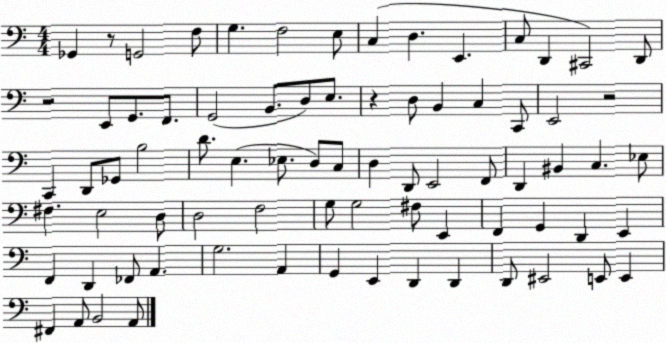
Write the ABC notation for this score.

X:1
T:
M:4/4
L:1/8
K:C clef=bass
_G,,2 z =G,,4 F, | G,3 F,4 E, | (C,2 D,3 E,,3 | C, D,,2 ^C,,4) D,, |
z4 E,, G,,3/2 F,,3/2 | (G,,4 B,,3/2 D,) E,3/2 | z2 D, B,,2 C,2 C,, | E,,4 z4 |
C,,2 D,, _G,, B,4 | D3/2 (E,3 _E,3/2 D,) C, | D,2 D,, E,,4 F,, | D,,2 ^B,,2 C,3 _E, |
^F,3 E,4 D, | D,4 F,4 | G, G,4 ^F, E,,2 | F,,2 G,,2 D,,2 E,,2 |
F,,2 D,,2 _F,, A,,3 | G,6 A,,2 | G,,2 E,,2 D,,2 D,,2 | D,, ^E,,4 =E,, =E,,2 |
^F,,2 A,, B,,4 A,, |]